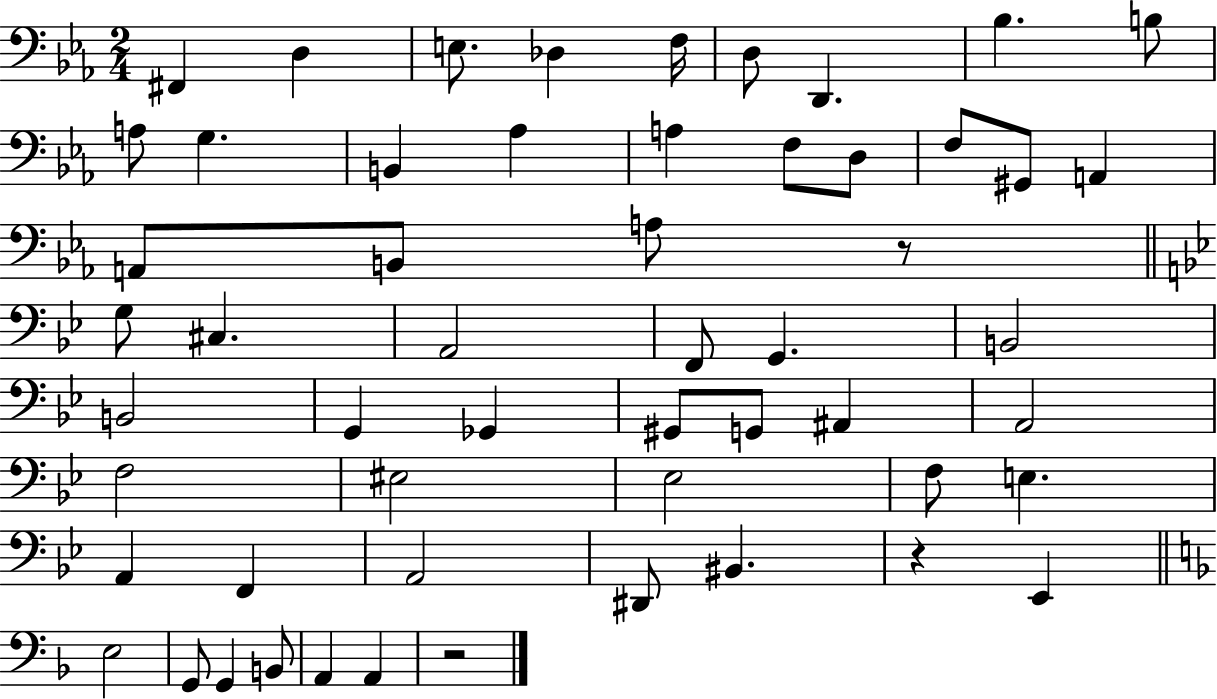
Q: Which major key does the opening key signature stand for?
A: Eb major